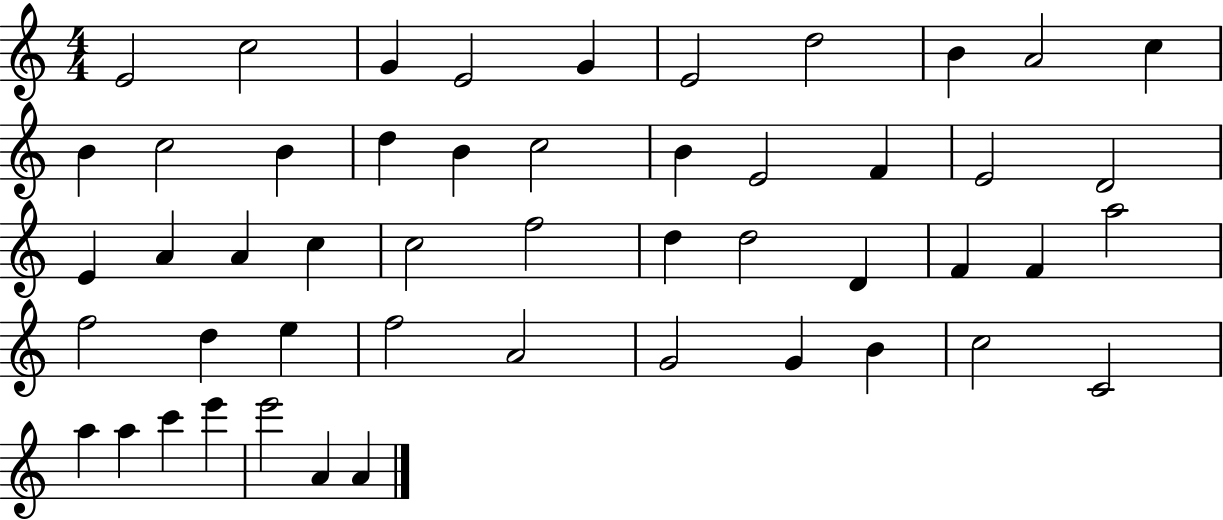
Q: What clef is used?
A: treble